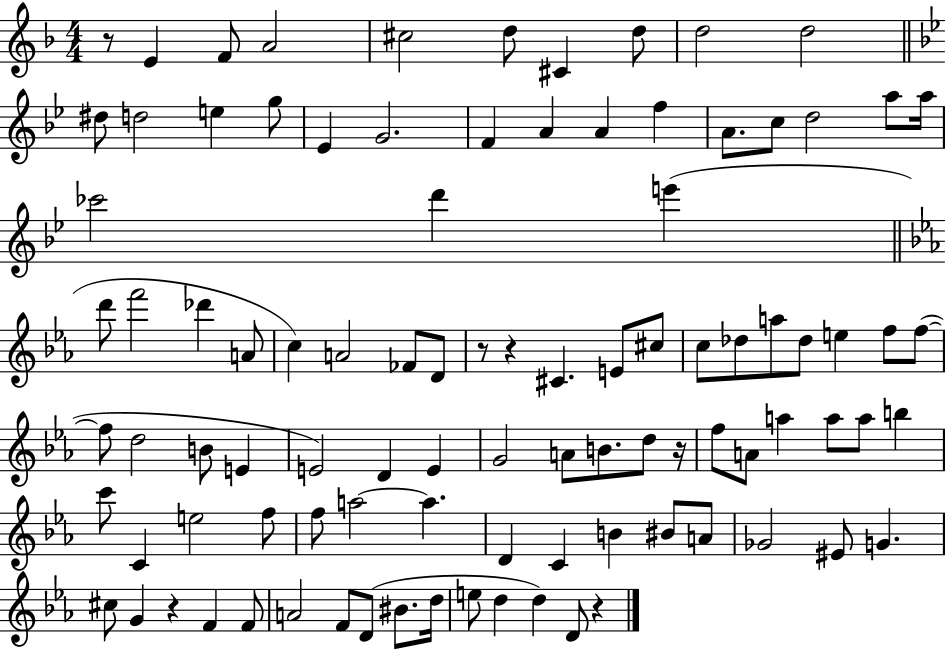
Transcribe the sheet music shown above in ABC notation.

X:1
T:
M:4/4
L:1/8
K:F
z E2 F A4 | ^c4 d ^C2 d | d4 d4 ||
K:Gm
^d =d4 =e2 g | E2 G6 | F2 A2 A2 f2 | A3/2 c d4 a a/2 |
_c'4 d'2 (=e'2 ||
K:Cm
d' f'4 _d'2 =A | c2) =A4 _F D | z z2 ^C3 =E ^c | c _d =a _d =e2 f (f- |
f d4 =B =E2 | =E4) D2 =E2 | G4 =A =B3/2 d z/2 | f =A =a2 =a =a =b2 |
c' C2 =e4 f | f =a4- =a3 | D2 C2 =B2 ^B =A | _G4 ^E =G3 |
^c G2 z2 F2 F | =A4 F (D ^B3/2 d/2 | =e d2 d2) D z2 |]